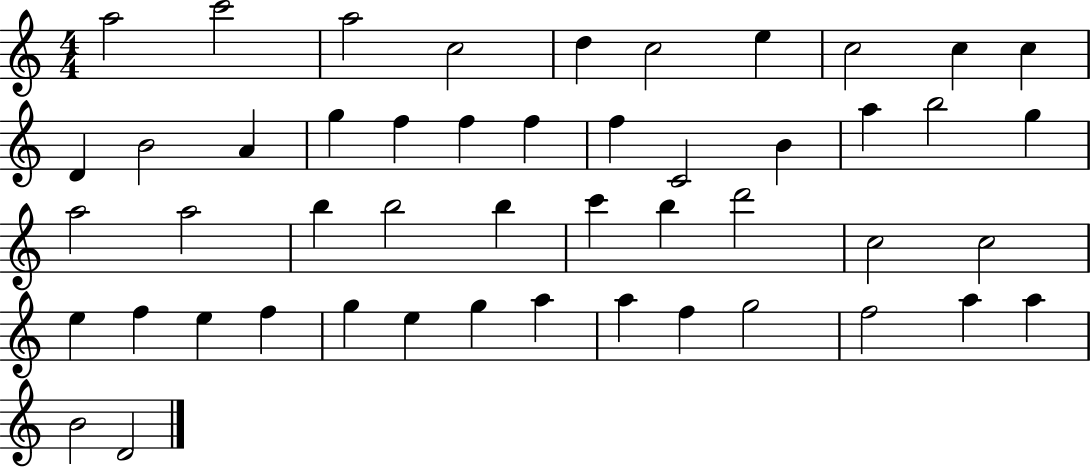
A5/h C6/h A5/h C5/h D5/q C5/h E5/q C5/h C5/q C5/q D4/q B4/h A4/q G5/q F5/q F5/q F5/q F5/q C4/h B4/q A5/q B5/h G5/q A5/h A5/h B5/q B5/h B5/q C6/q B5/q D6/h C5/h C5/h E5/q F5/q E5/q F5/q G5/q E5/q G5/q A5/q A5/q F5/q G5/h F5/h A5/q A5/q B4/h D4/h